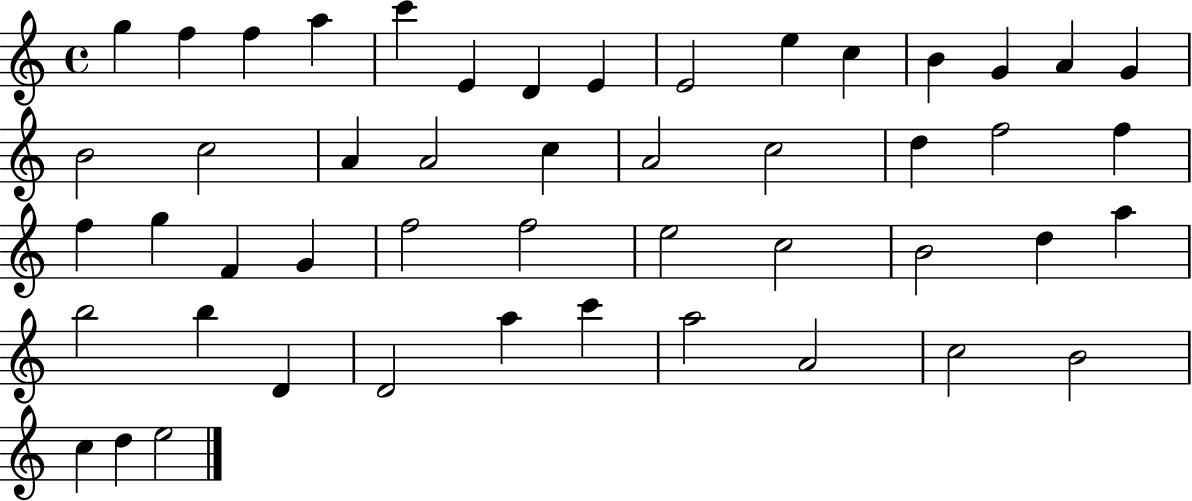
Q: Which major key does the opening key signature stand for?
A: C major